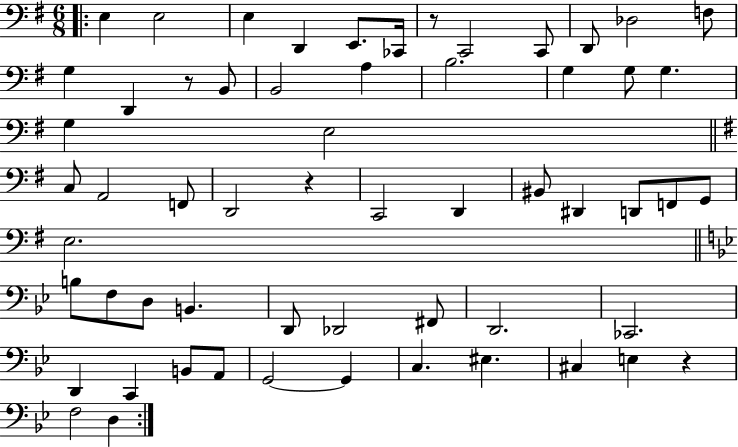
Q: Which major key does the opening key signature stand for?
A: G major